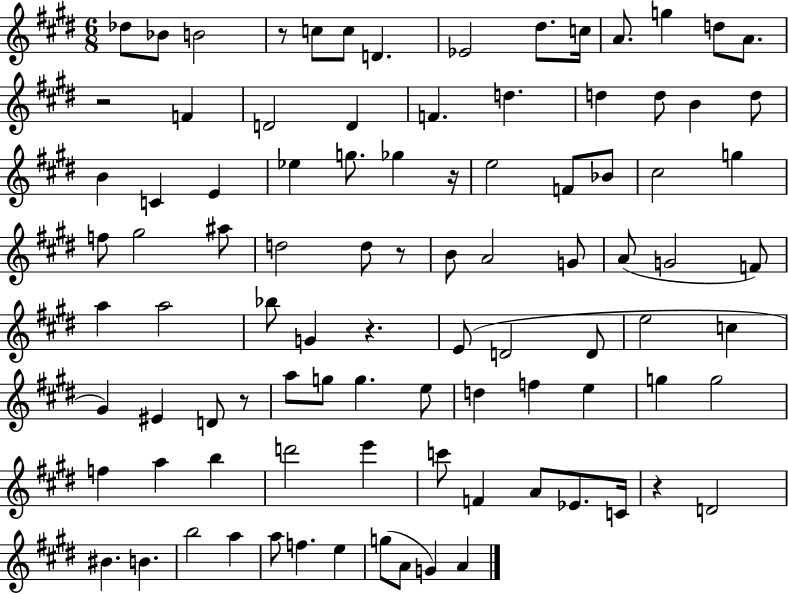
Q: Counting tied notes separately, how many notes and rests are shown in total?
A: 94